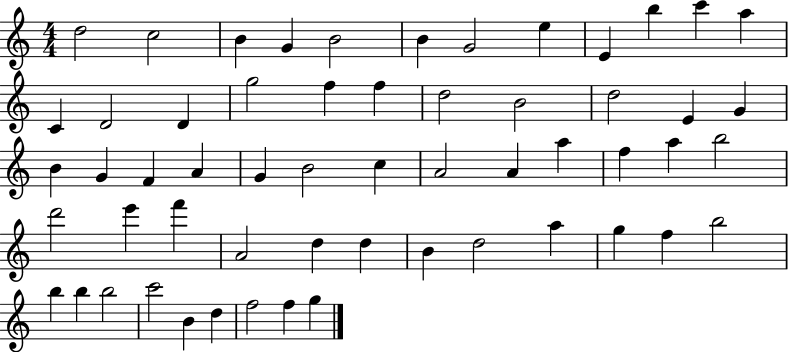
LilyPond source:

{
  \clef treble
  \numericTimeSignature
  \time 4/4
  \key c \major
  d''2 c''2 | b'4 g'4 b'2 | b'4 g'2 e''4 | e'4 b''4 c'''4 a''4 | \break c'4 d'2 d'4 | g''2 f''4 f''4 | d''2 b'2 | d''2 e'4 g'4 | \break b'4 g'4 f'4 a'4 | g'4 b'2 c''4 | a'2 a'4 a''4 | f''4 a''4 b''2 | \break d'''2 e'''4 f'''4 | a'2 d''4 d''4 | b'4 d''2 a''4 | g''4 f''4 b''2 | \break b''4 b''4 b''2 | c'''2 b'4 d''4 | f''2 f''4 g''4 | \bar "|."
}